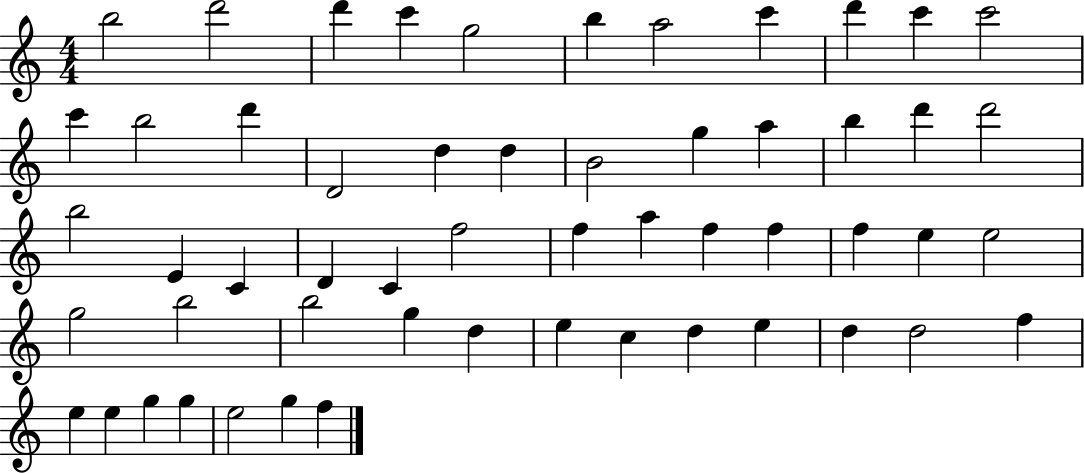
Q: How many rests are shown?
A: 0